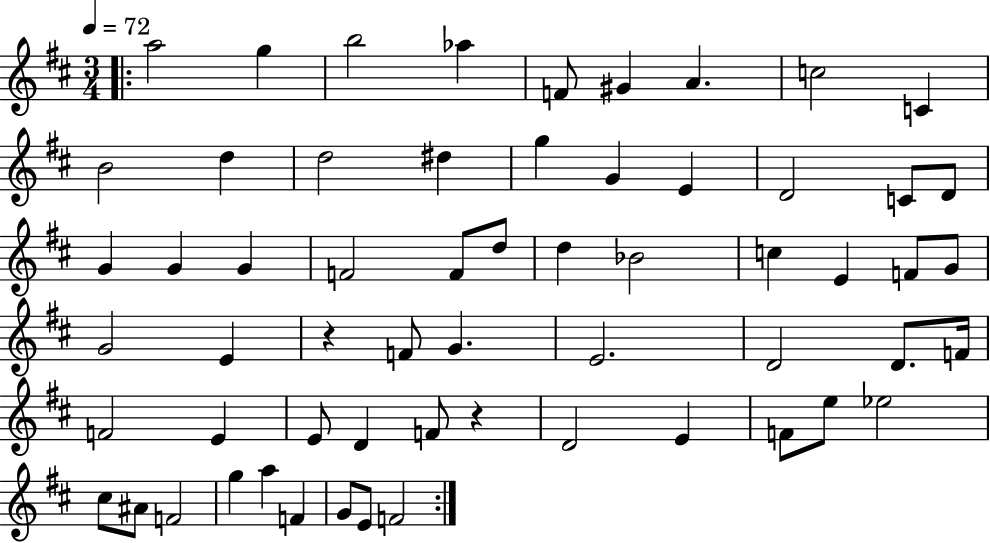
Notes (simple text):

A5/h G5/q B5/h Ab5/q F4/e G#4/q A4/q. C5/h C4/q B4/h D5/q D5/h D#5/q G5/q G4/q E4/q D4/h C4/e D4/e G4/q G4/q G4/q F4/h F4/e D5/e D5/q Bb4/h C5/q E4/q F4/e G4/e G4/h E4/q R/q F4/e G4/q. E4/h. D4/h D4/e. F4/s F4/h E4/q E4/e D4/q F4/e R/q D4/h E4/q F4/e E5/e Eb5/h C#5/e A#4/e F4/h G5/q A5/q F4/q G4/e E4/e F4/h